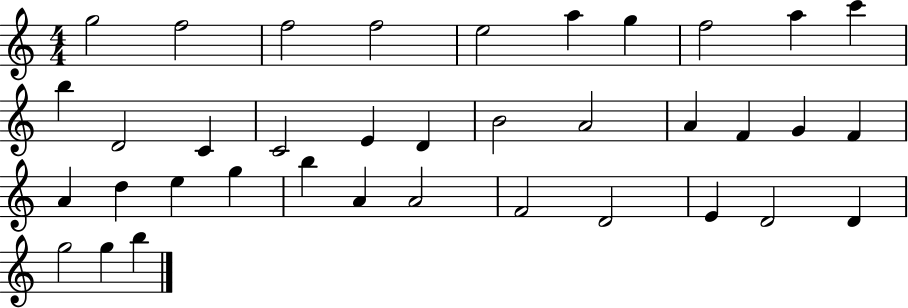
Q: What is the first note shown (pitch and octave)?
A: G5